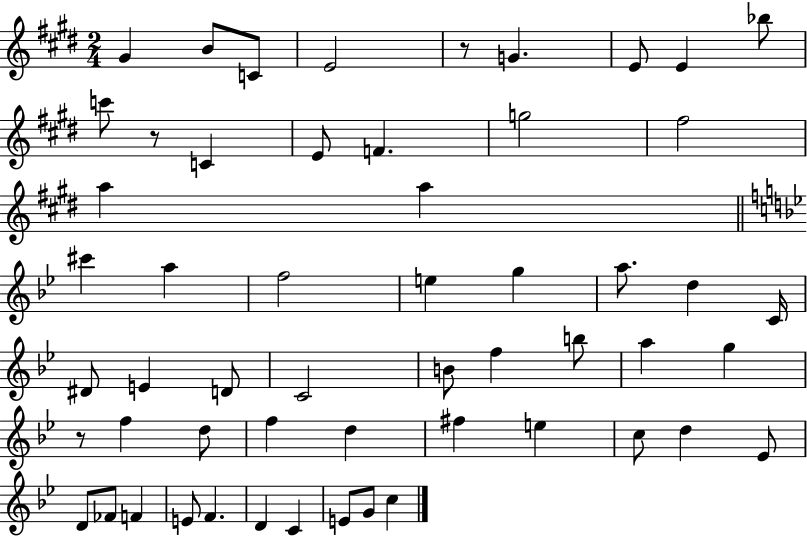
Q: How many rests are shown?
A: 3